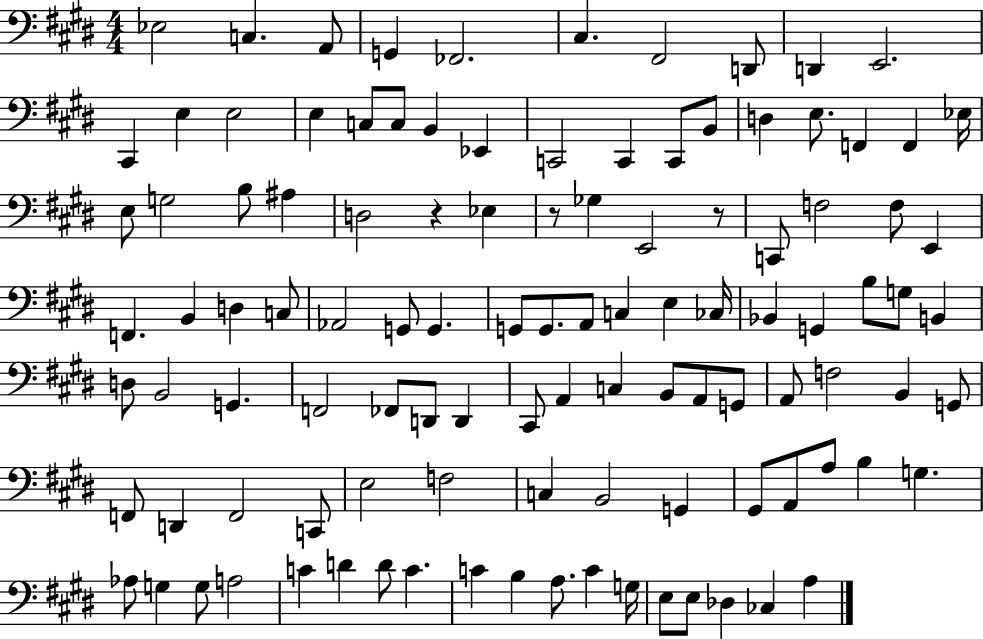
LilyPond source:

{
  \clef bass
  \numericTimeSignature
  \time 4/4
  \key e \major
  ees2 c4. a,8 | g,4 fes,2. | cis4. fis,2 d,8 | d,4 e,2. | \break cis,4 e4 e2 | e4 c8 c8 b,4 ees,4 | c,2 c,4 c,8 b,8 | d4 e8. f,4 f,4 ees16 | \break e8 g2 b8 ais4 | d2 r4 ees4 | r8 ges4 e,2 r8 | c,8 f2 f8 e,4 | \break f,4. b,4 d4 c8 | aes,2 g,8 g,4. | g,8 g,8. a,8 c4 e4 ces16 | bes,4 g,4 b8 g8 b,4 | \break d8 b,2 g,4. | f,2 fes,8 d,8 d,4 | cis,8 a,4 c4 b,8 a,8 g,8 | a,8 f2 b,4 g,8 | \break f,8 d,4 f,2 c,8 | e2 f2 | c4 b,2 g,4 | gis,8 a,8 a8 b4 g4. | \break aes8 g4 g8 a2 | c'4 d'4 d'8 c'4. | c'4 b4 a8. c'4 g16 | e8 e8 des4 ces4 a4 | \break \bar "|."
}